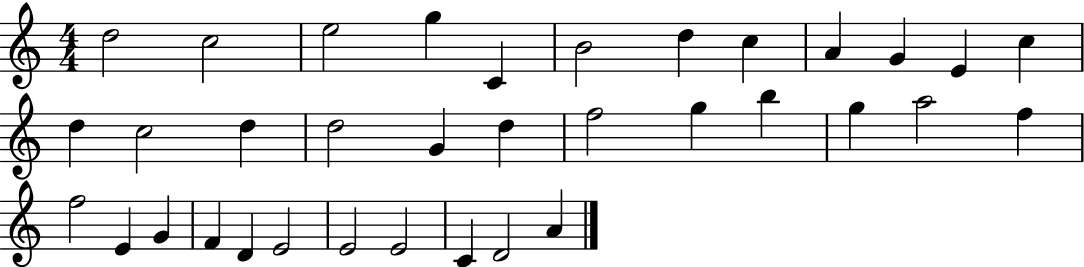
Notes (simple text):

D5/h C5/h E5/h G5/q C4/q B4/h D5/q C5/q A4/q G4/q E4/q C5/q D5/q C5/h D5/q D5/h G4/q D5/q F5/h G5/q B5/q G5/q A5/h F5/q F5/h E4/q G4/q F4/q D4/q E4/h E4/h E4/h C4/q D4/h A4/q